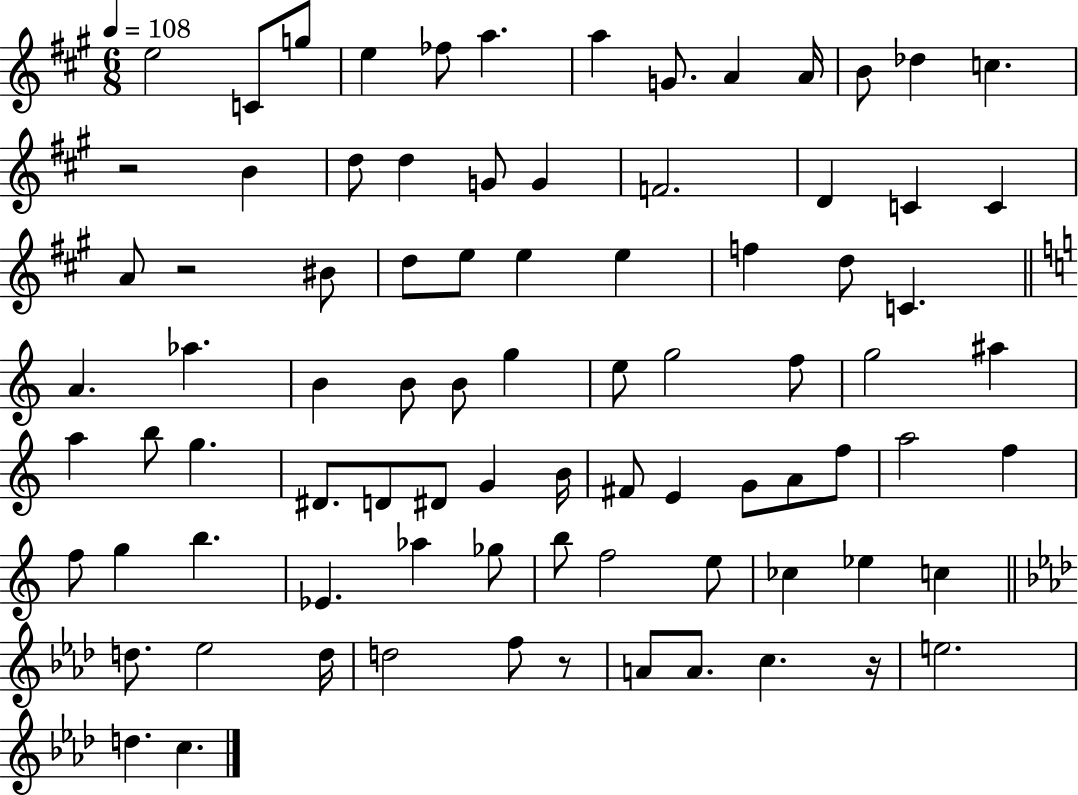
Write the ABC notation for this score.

X:1
T:
M:6/8
L:1/8
Q:1/4=108
K:A
e4 =C =g | e2 _f a3 | a2 =G3/2 A2 A/2 | B _d2 =c3 |
z4 B2 | d d2 =G =G2 | =F6 | D2 =C2 =C2 |
A z4 ^B | d e e2 e2 | =f2 d =C3 ||
K:C
A3 _a3 | B2 B B g2 | e g4 f | g4 ^a2 |
a2 b g3 | ^D3/2 =D ^D G2 B/2 | ^F E2 G A =f | a4 f2 |
f g2 b3 | _E3 _a2 _g | b f4 e | _c2 _e2 =c2 ||
K:Ab
=d3/2 e4 =d/2 | =d4 f z | =A =A3/2 c3 z/2 | =e6 |
=d3 c3 |]